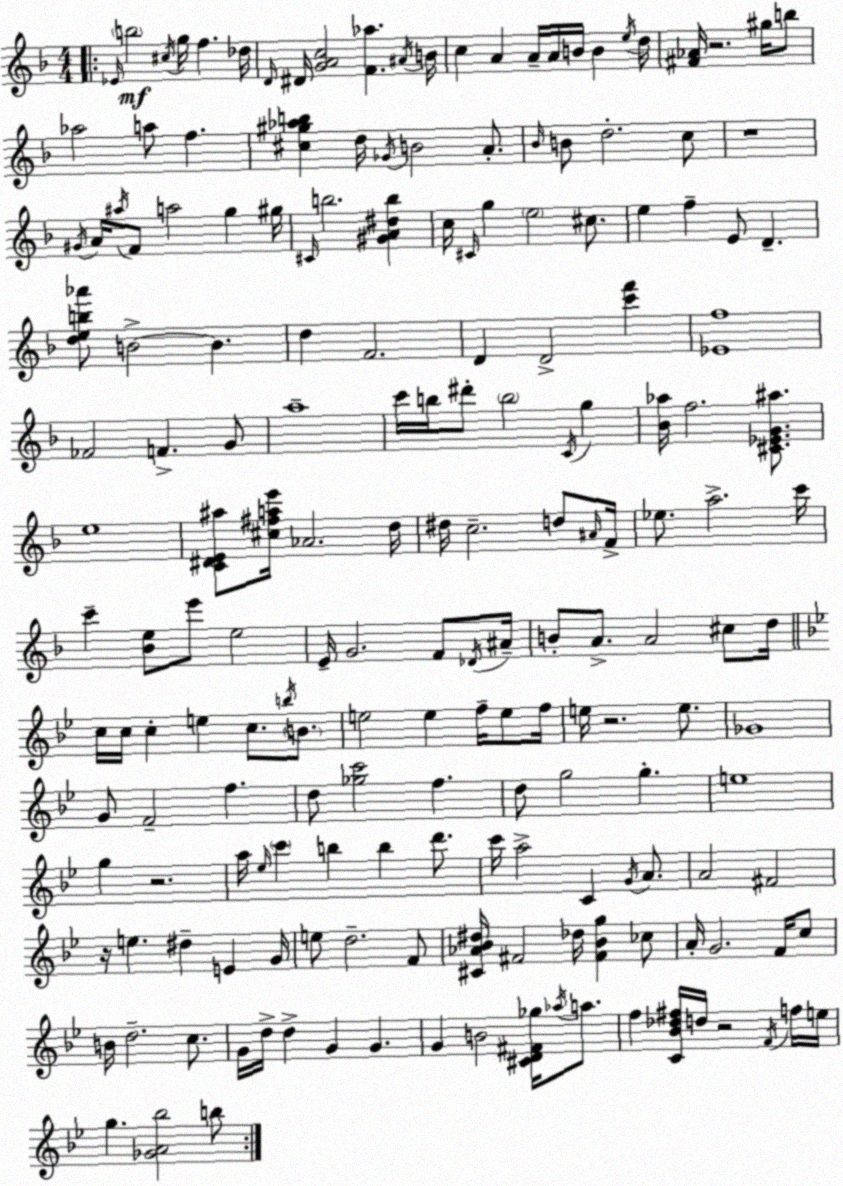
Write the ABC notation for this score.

X:1
T:
M:4/4
L:1/8
K:Dm
|: {_E/2} !mf!=b4 {/^c/2} g/2 f3 _d/2 | {D/2} ^D/2 [GAc]4 [F_a]3 {/^A/2} =B/2 | c2 A2 !tenuto!A/2 A/2 =B/2 =B2 {/e/2} d/2 | [^F_A]/2 z6 ^g/2 =b |
_a4 =a f3 | [^c^g_a=b]2 d/2 {/_G/2} =B4 .=A3/2 | {B/2} =B .d6 c | z8 |
{/^G/2} A/2 {/^a/2} F =a4 =g2 ^g/2 | {^C/2} =b6 [^GA^d=b]2 | c/2 {^C/2} g2 e4 ^c3/2 | e2 !tenuto!f2 E !tenuto!D3 |
[de=b_a'] !accent!=B4- =B3 | d2 F6 | D2 !accent!D4 [c'f']2 | [_Ef]8 |
_F4 !accent!=F3 G | !tenuto!a8 | c'/2 =b/2 .^d' =b4 {/C/2} g2 | [B_a]/2 f6 [^C_EG^a]3/2 |
e8 | [C^DE^a] [^c^f=ae']/2 _A6 =d/2 | ^d/2 !tenuto!c6 =d {^A/2} !accent!F/2 | _e3/2 !accent!a6 c'/2 |
!tenuto!c'2 [Be] e' e4 | !tenuto!E/2 G6 F {/_D/2} !tenuto!^A/2 | .=B !accent!A3/2 A4 ^c d/2 ||
K:Bb
c/2 c/2 .c2 =e2 c3/2 {/=b/2} =B3/2 | =e4 =e2 !tenuto!f/2 =e f/2 | =e/2 z6 =e3/2 | _G8 |
G !tenuto!F4 f3 | d [_gc']4 f3 | d g4 .g3 | =e8 |
g2 z6 | a/2 {e/2} c'2 =b2 =b2 d'3/2 | c'/2 !accent!a4 C2 {/G/2} A3/2 | A4 ^F4 |
z/2 =e3 !tenuto!^d2 =E2 G/2 | =e !tenuto!d6 F | [^C_AB^d]/2 ^F4 _d/2 [^FBg]2 _c | .A/2 G6 F/2 c |
=B/2 !tenuto!d6 c3/2 | G/2 !accent!d/2 !accent!d2 G2 G3 | G2 =B4 [^CD^F_g]/2 {/_a/2} =a3/2 | f2 [CB_d^f]/2 =d/2 z4 {/=F/2} =f/2 =e/2 |
g3 [_GAb]4 =b :|